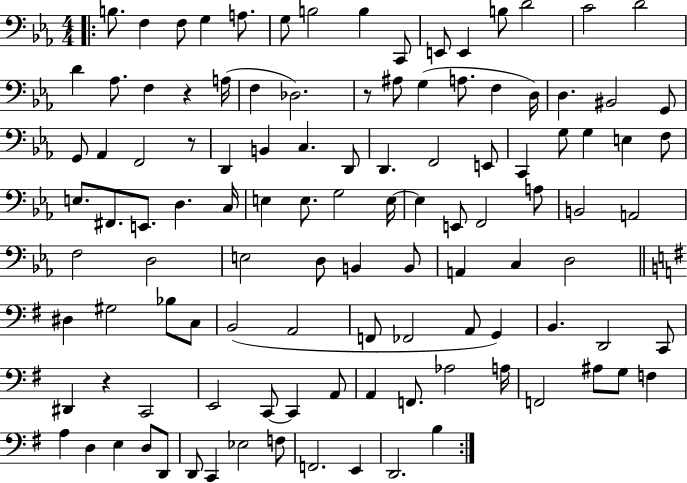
B3/e. F3/q F3/e G3/q A3/e. G3/e B3/h B3/q C2/e E2/e E2/q B3/e D4/h C4/h D4/h D4/q Ab3/e. F3/q R/q A3/s F3/q Db3/h. R/e A#3/e G3/q A3/e. F3/q D3/s D3/q. B#2/h G2/e G2/e Ab2/q F2/h R/e D2/q B2/q C3/q. D2/e D2/q. F2/h E2/e C2/q G3/e G3/q E3/q F3/e E3/e. F#2/e. E2/e. D3/q. C3/s E3/q E3/e. G3/h E3/s E3/q E2/e F2/h A3/e B2/h A2/h F3/h D3/h E3/h D3/e B2/q B2/e A2/q C3/q D3/h D#3/q G#3/h Bb3/e C3/e B2/h A2/h F2/e Fb2/h A2/e G2/q B2/q. D2/h C2/e D#2/q R/q C2/h E2/h C2/e C2/q A2/e A2/q F2/e. Ab3/h A3/s F2/h A#3/e G3/e F3/q A3/q D3/q E3/q D3/e D2/e D2/e C2/q Eb3/h F3/e F2/h. E2/q D2/h. B3/q